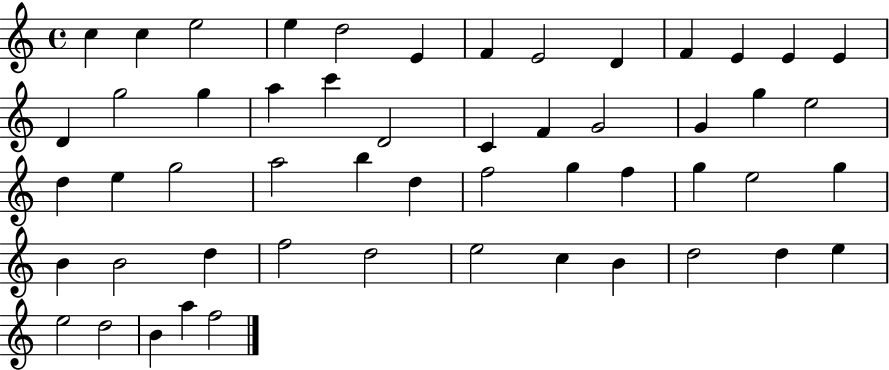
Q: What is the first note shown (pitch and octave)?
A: C5